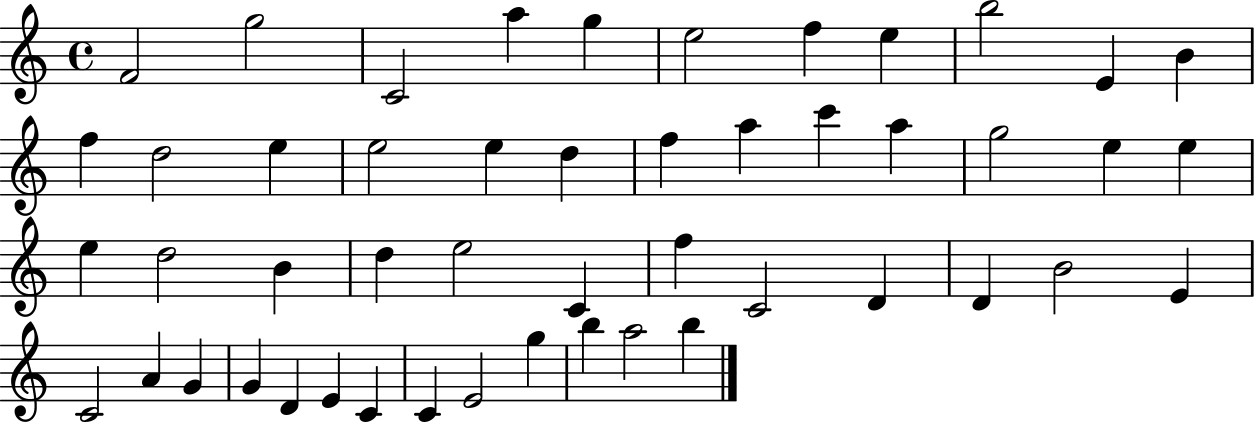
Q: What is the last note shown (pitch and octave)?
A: B5